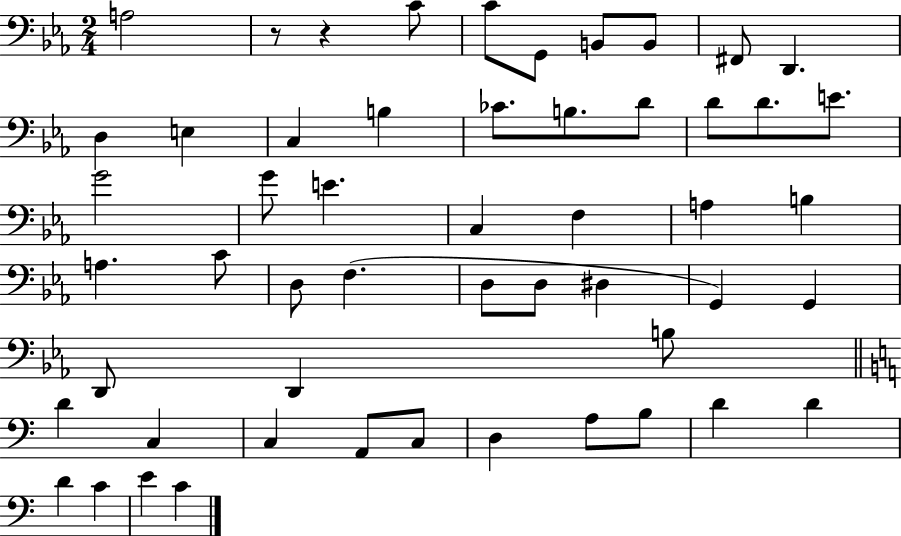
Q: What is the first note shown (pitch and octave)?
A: A3